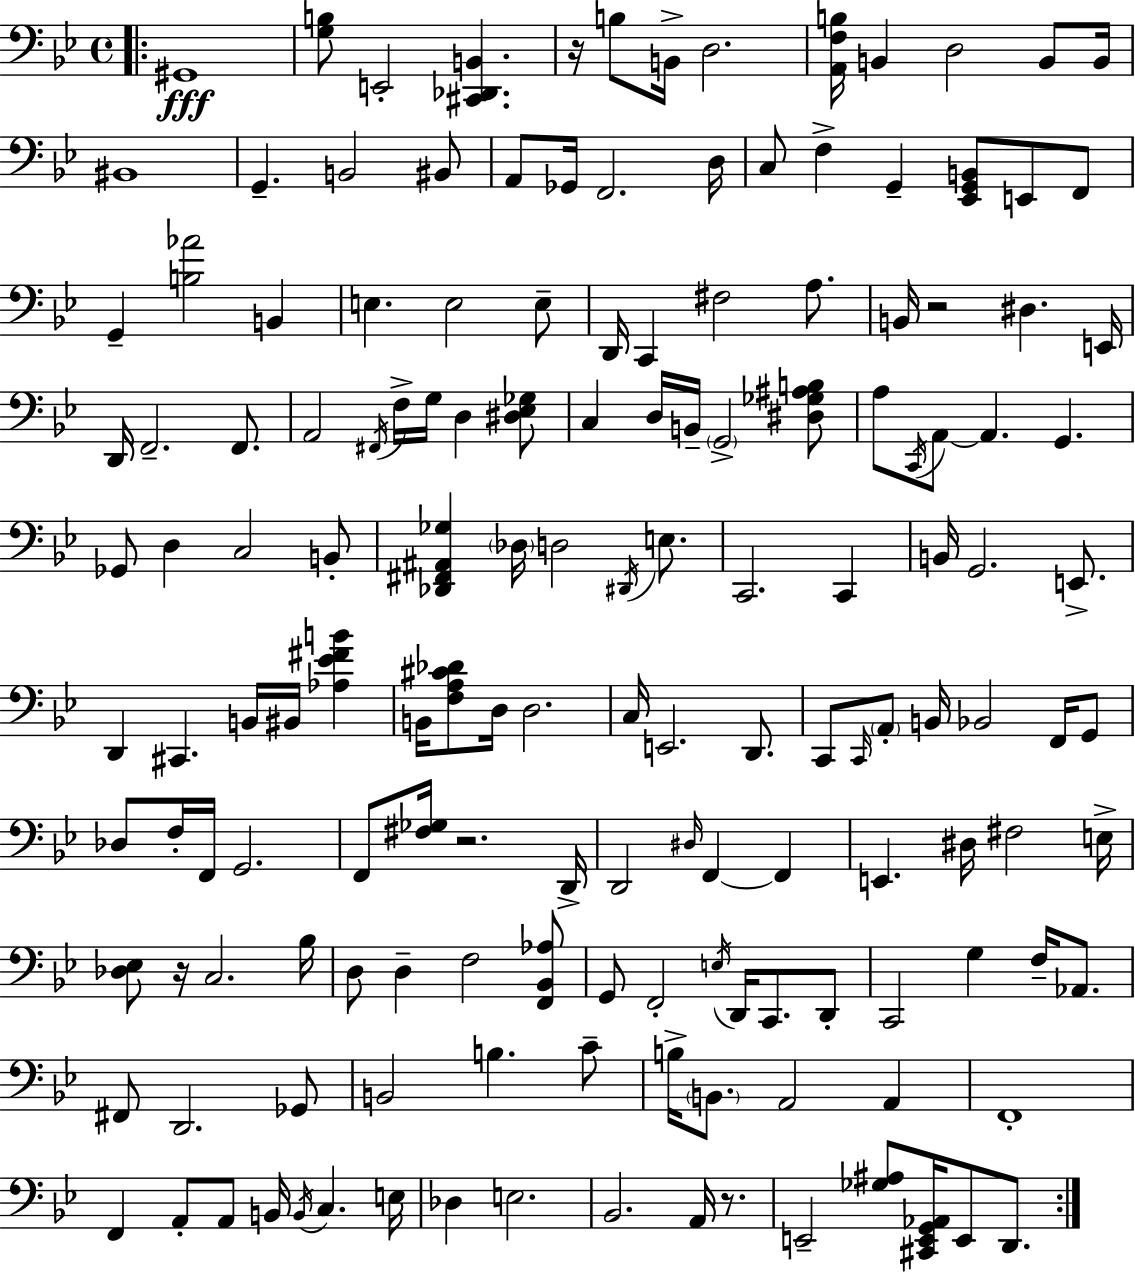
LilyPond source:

{
  \clef bass
  \time 4/4
  \defaultTimeSignature
  \key g \minor
  \repeat volta 2 { \bar ".|:" gis,1\fff | <g b>8 e,2-. <cis, des, b,>4. | r16 b8 b,16-> d2. | <a, f b>16 b,4 d2 b,8 b,16 | \break bis,1 | g,4.-- b,2 bis,8 | a,8 ges,16 f,2. d16 | c8 f4-> g,4-- <ees, g, b,>8 e,8 f,8 | \break g,4-- <b aes'>2 b,4 | e4. e2 e8-- | d,16 c,4 fis2 a8. | b,16 r2 dis4. e,16 | \break d,16 f,2.-- f,8. | a,2 \acciaccatura { fis,16 } f16-> g16 d4 <dis ees ges>8 | c4 d16 b,16-- \parenthesize g,2-> <dis ges ais b>8 | a8 \acciaccatura { c,16 } a,8~ a,4. g,4. | \break ges,8 d4 c2 b,8-. | <des, fis, ais, ges>4 \parenthesize des16 d2 \acciaccatura { dis,16 } e8. | c,2. c,4 | b,16 g,2. e,8.-> | \break d,4 cis,4. b,16 bis,16 <aes ees' fis' b'>4 | b,16 <f a cis' des'>8 d16 d2. | c16 e,2. d,8. | c,8 \grace { c,16 } \parenthesize a,8-. b,16 bes,2 f,16 g,8 | \break des8 f16-. f,16 g,2. | f,8 <fis ges>16 r2. d,16-> | d,2 \grace { dis16 } f,4~ f,4 | e,4. dis16 fis2 e16-> | \break <des ees>8 r16 c2. bes16 | d8 d4-- f2 <f, bes, aes>8 | g,8 f,2-. \acciaccatura { e16 } d,16 c,8. d,8-. | c,2 g4 f16-- aes,8. | \break fis,8 d,2. ges,8 | b,2 b4. c'8-- | b16-> \parenthesize b,8. a,2 a,4 | f,1-. | \break f,4 a,8-. a,8 b,16 \acciaccatura { b,16 } c4. e16 | des4 e2. | bes,2. a,16 r8. | e,2-- <ges ais>8 <cis, e, g, aes,>16 e,8 d,8. | \break }
}